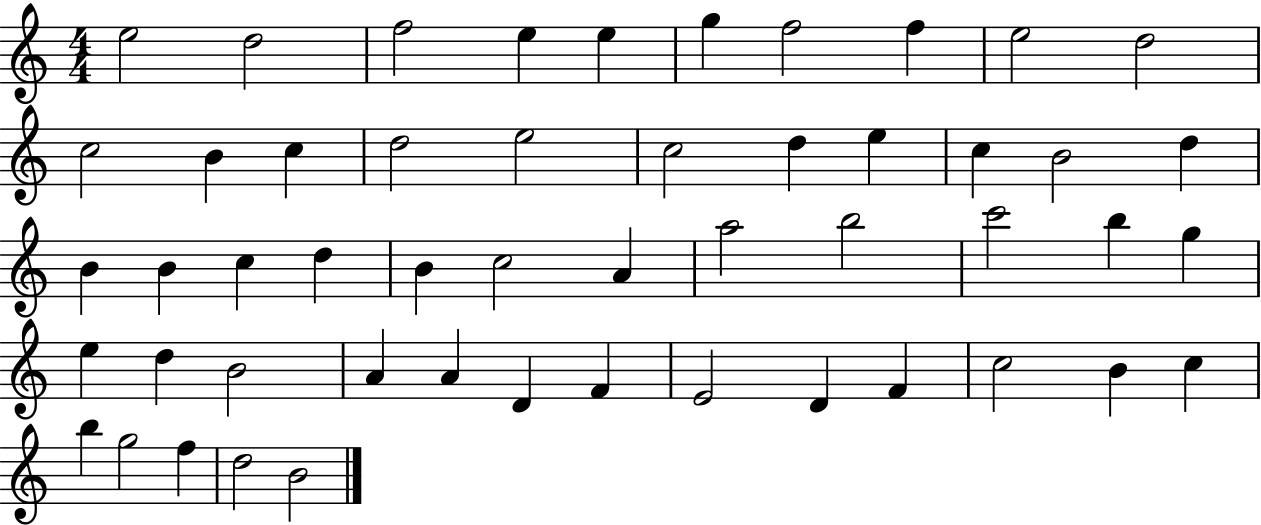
E5/h D5/h F5/h E5/q E5/q G5/q F5/h F5/q E5/h D5/h C5/h B4/q C5/q D5/h E5/h C5/h D5/q E5/q C5/q B4/h D5/q B4/q B4/q C5/q D5/q B4/q C5/h A4/q A5/h B5/h C6/h B5/q G5/q E5/q D5/q B4/h A4/q A4/q D4/q F4/q E4/h D4/q F4/q C5/h B4/q C5/q B5/q G5/h F5/q D5/h B4/h